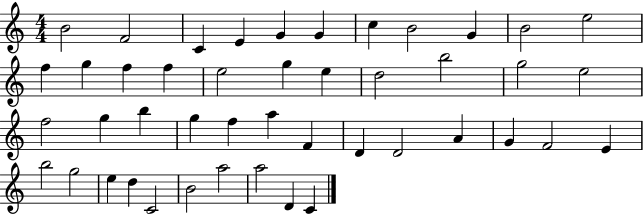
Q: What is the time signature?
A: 4/4